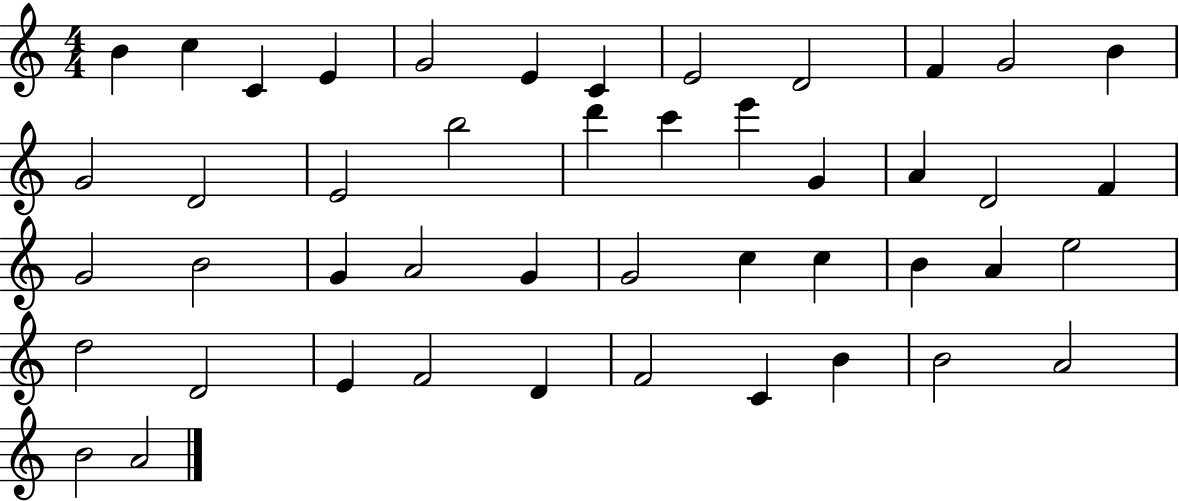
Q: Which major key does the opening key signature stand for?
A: C major